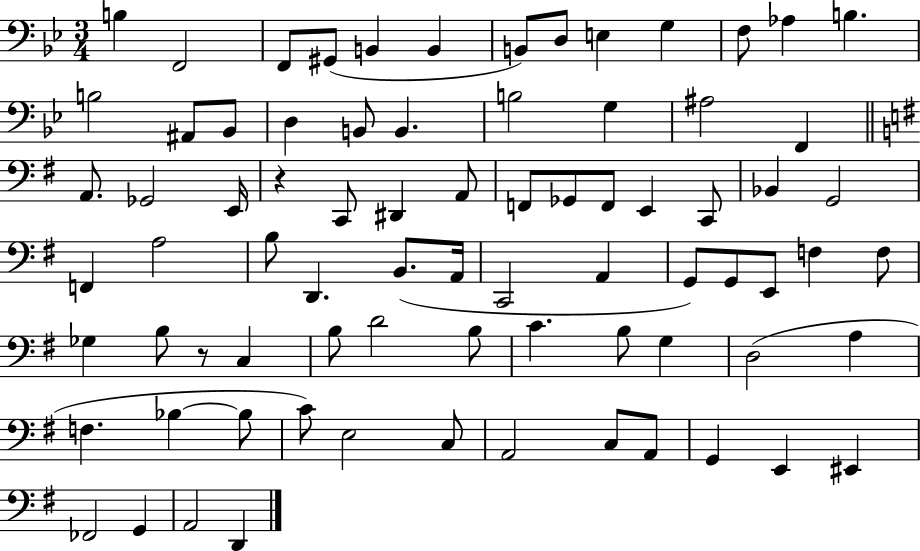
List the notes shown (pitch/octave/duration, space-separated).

B3/q F2/h F2/e G#2/e B2/q B2/q B2/e D3/e E3/q G3/q F3/e Ab3/q B3/q. B3/h A#2/e Bb2/e D3/q B2/e B2/q. B3/h G3/q A#3/h F2/q A2/e. Gb2/h E2/s R/q C2/e D#2/q A2/e F2/e Gb2/e F2/e E2/q C2/e Bb2/q G2/h F2/q A3/h B3/e D2/q. B2/e. A2/s C2/h A2/q G2/e G2/e E2/e F3/q F3/e Gb3/q B3/e R/e C3/q B3/e D4/h B3/e C4/q. B3/e G3/q D3/h A3/q F3/q. Bb3/q Bb3/e C4/e E3/h C3/e A2/h C3/e A2/e G2/q E2/q E#2/q Fb2/h G2/q A2/h D2/q